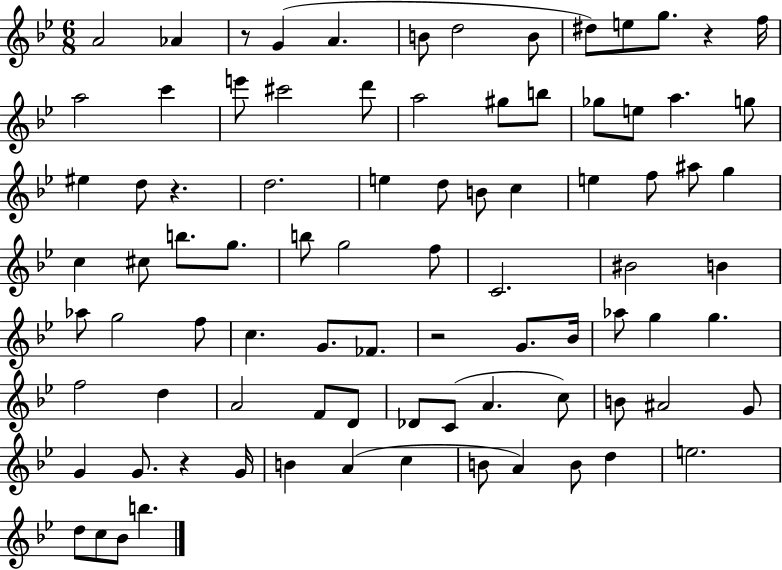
A4/h Ab4/q R/e G4/q A4/q. B4/e D5/h B4/e D#5/e E5/e G5/e. R/q F5/s A5/h C6/q E6/e C#6/h D6/e A5/h G#5/e B5/e Gb5/e E5/e A5/q. G5/e E#5/q D5/e R/q. D5/h. E5/q D5/e B4/e C5/q E5/q F5/e A#5/e G5/q C5/q C#5/e B5/e. G5/e. B5/e G5/h F5/e C4/h. B#4/h B4/q Ab5/e G5/h F5/e C5/q. G4/e. Fb4/e. R/h G4/e. Bb4/s Ab5/e G5/q G5/q. F5/h D5/q A4/h F4/e D4/e Db4/e C4/e A4/q. C5/e B4/e A#4/h G4/e G4/q G4/e. R/q G4/s B4/q A4/q C5/q B4/e A4/q B4/e D5/q E5/h. D5/e C5/e Bb4/e B5/q.